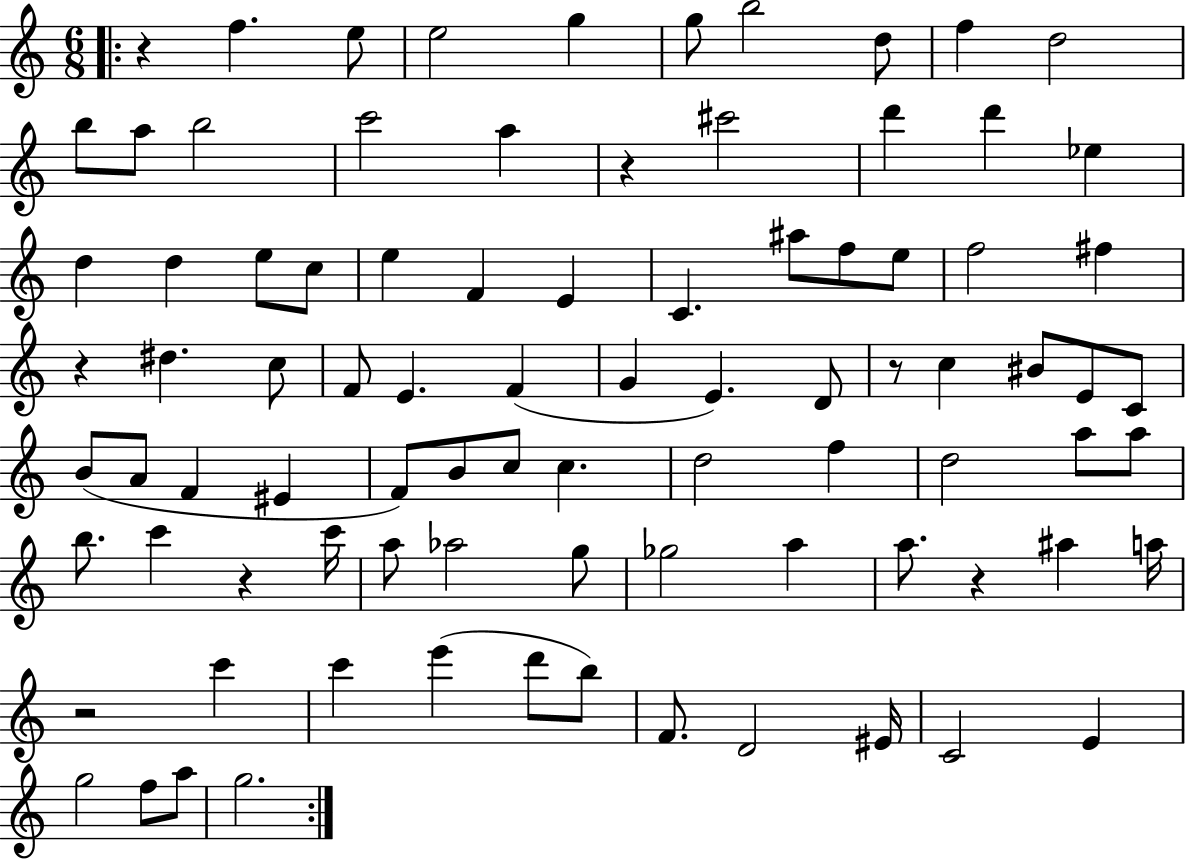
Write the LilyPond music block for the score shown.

{
  \clef treble
  \numericTimeSignature
  \time 6/8
  \key c \major
  \repeat volta 2 { \bar ".|:" r4 f''4. e''8 | e''2 g''4 | g''8 b''2 d''8 | f''4 d''2 | \break b''8 a''8 b''2 | c'''2 a''4 | r4 cis'''2 | d'''4 d'''4 ees''4 | \break d''4 d''4 e''8 c''8 | e''4 f'4 e'4 | c'4. ais''8 f''8 e''8 | f''2 fis''4 | \break r4 dis''4. c''8 | f'8 e'4. f'4( | g'4 e'4.) d'8 | r8 c''4 bis'8 e'8 c'8 | \break b'8( a'8 f'4 eis'4 | f'8) b'8 c''8 c''4. | d''2 f''4 | d''2 a''8 a''8 | \break b''8. c'''4 r4 c'''16 | a''8 aes''2 g''8 | ges''2 a''4 | a''8. r4 ais''4 a''16 | \break r2 c'''4 | c'''4 e'''4( d'''8 b''8) | f'8. d'2 eis'16 | c'2 e'4 | \break g''2 f''8 a''8 | g''2. | }
}